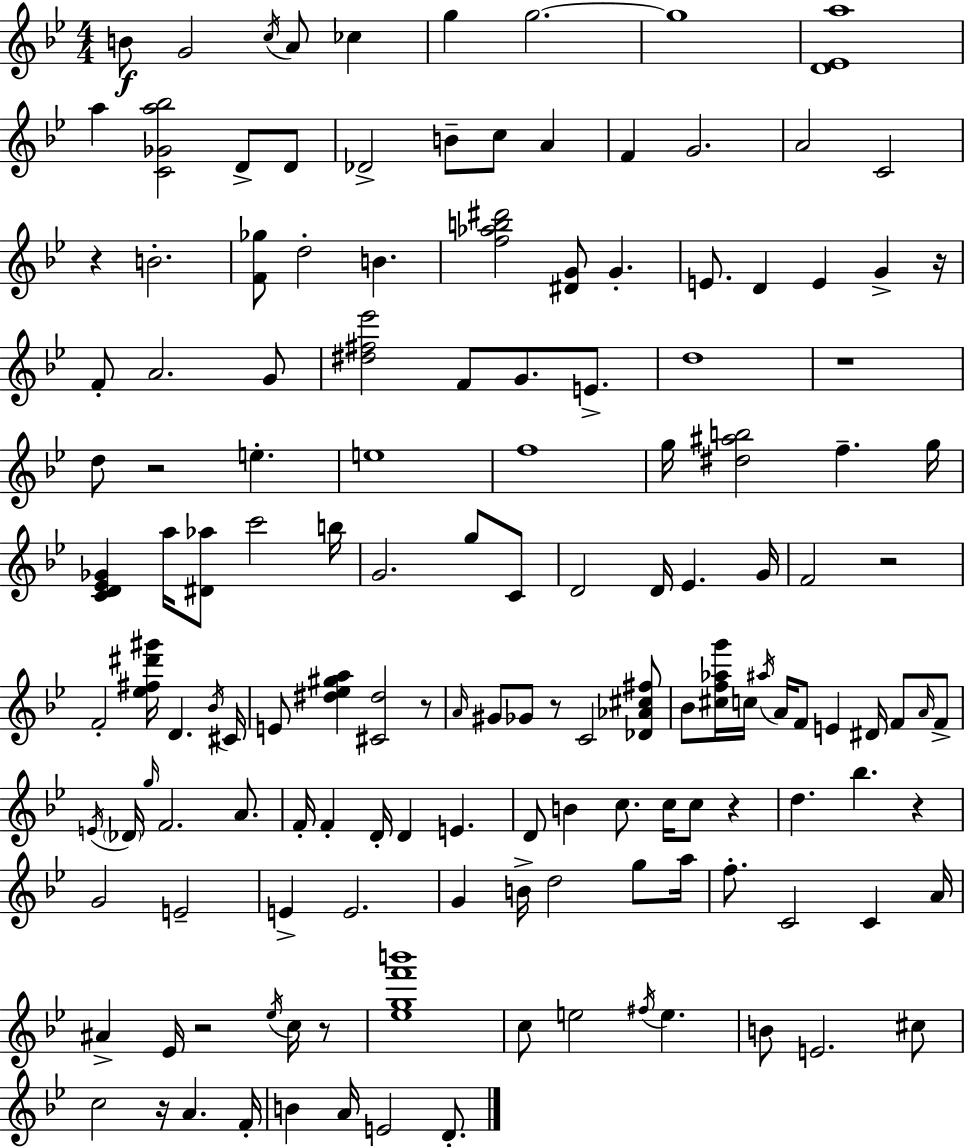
{
  \clef treble
  \numericTimeSignature
  \time 4/4
  \key g \minor
  b'8\f g'2 \acciaccatura { c''16 } a'8 ces''4 | g''4 g''2.~ | g''1 | <d' ees' a''>1 | \break a''4 <c' ges' a'' bes''>2 d'8-> d'8 | des'2-> b'8-- c''8 a'4 | f'4 g'2. | a'2 c'2 | \break r4 b'2.-. | <f' ges''>8 d''2-. b'4. | <f'' aes'' b'' dis'''>2 <dis' g'>8 g'4.-. | e'8. d'4 e'4 g'4-> r16 | \break f'8-. a'2. g'8 | <dis'' fis'' ees'''>2 f'8 g'8. e'8.-> | d''1 | r1 | \break d''8 r2 e''4.-. | e''1 | f''1 | g''16 <dis'' ais'' b''>2 f''4.-- g''16 | \break <c' d' ees' ges'>4 a''16 <dis' aes''>8 c'''2 b''16 | g'2. g''8 c'8 | d'2 d'16 ees'4. g'16 | f'2 r2 | \break f'2-. <ees'' fis'' dis''' gis'''>16 d'4. \acciaccatura { bes'16 } cis'16 | e'8 <dis'' ees'' gis'' a''>4 <cis' dis''>2 r8 | \grace { a'16 } gis'8 ges'8 r8 c'2 <des' aes' cis'' fis''>8 | bes'8 <cis'' f'' aes'' g'''>16 c''16 \acciaccatura { ais''16 } a'16 f'8 e'4 dis'16 f'8 \grace { a'16 } f'8-> | \break \acciaccatura { e'16 } \parenthesize des'16 \grace { g''16 } f'2. a'8. | f'16-. f'4-. d'16-. d'4 e'4. | d'8 b'4 c''8. c''16 c''8 r4 | d''4. bes''4. r4 | \break g'2 e'2-- | e'4-> e'2. | g'4 b'16-> d''2 g''8 a''16 | f''8.-. c'2 c'4 a'16 | \break ais'4-> ees'16 r2 \acciaccatura { ees''16 } c''16 r8 | <ees'' g'' f''' b'''>1 | c''8 e''2 \acciaccatura { fis''16 } e''4. | b'8 e'2. cis''8 | \break c''2 r16 a'4. f'16-. | b'4 a'16 e'2 d'8.-. | \bar "|."
}